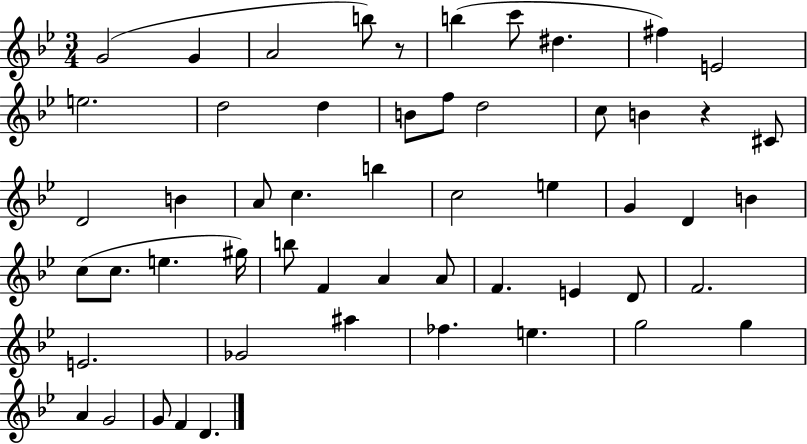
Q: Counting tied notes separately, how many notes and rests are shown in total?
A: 54